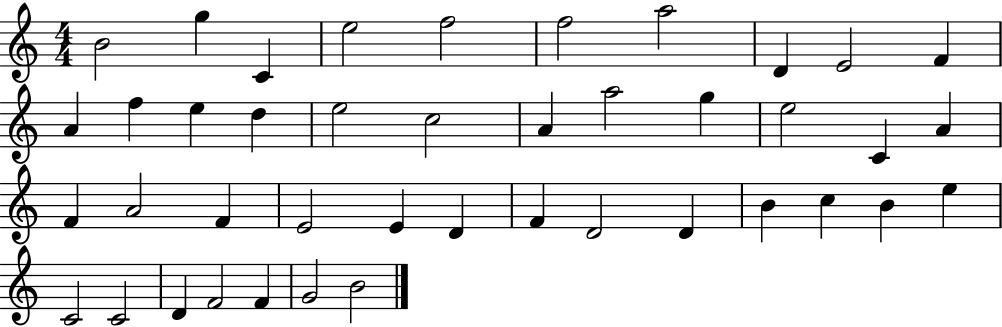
B4/h G5/q C4/q E5/h F5/h F5/h A5/h D4/q E4/h F4/q A4/q F5/q E5/q D5/q E5/h C5/h A4/q A5/h G5/q E5/h C4/q A4/q F4/q A4/h F4/q E4/h E4/q D4/q F4/q D4/h D4/q B4/q C5/q B4/q E5/q C4/h C4/h D4/q F4/h F4/q G4/h B4/h